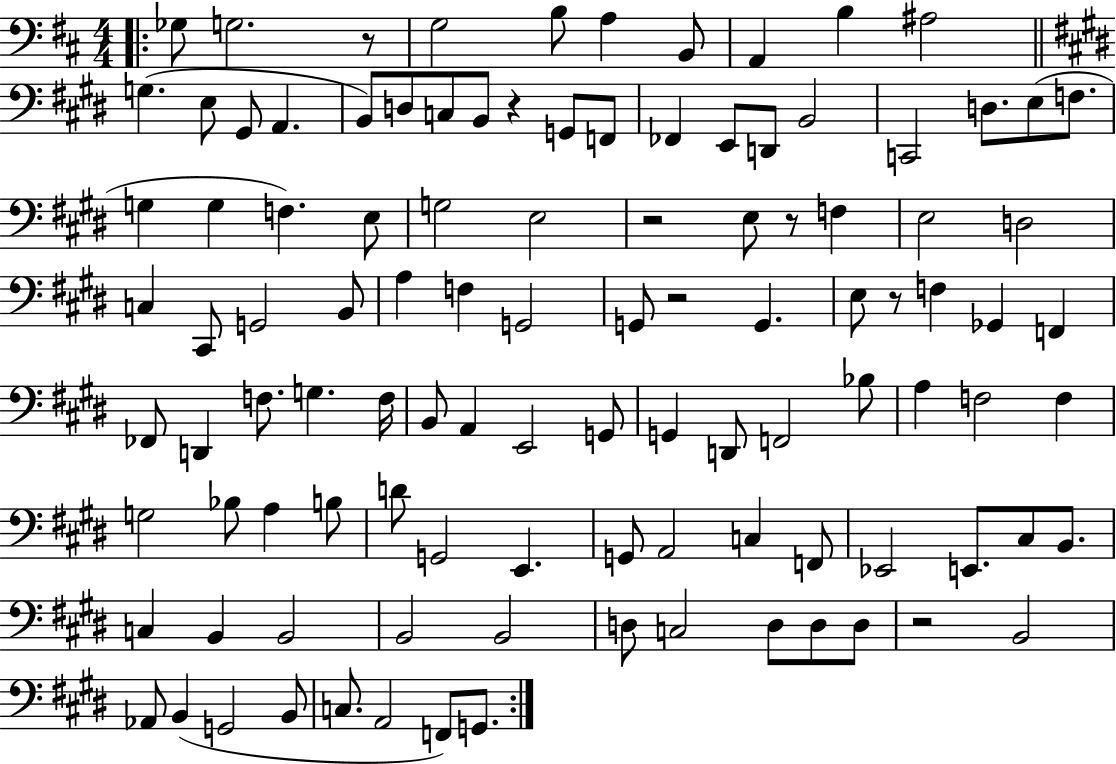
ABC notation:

X:1
T:
M:4/4
L:1/8
K:D clef=bass
|: _G, =G,6 z | G,4 B, A,2 B,, | A,,2 B,2 ^A,4 ||
K:E clef=bass
(=G,3 E, ^G,, A,,3 | B,,) =D, =C, B,, z2 =G,, =F,, | _F,,2 E,, =D,, B,,4 | =C,,4 =D,3/2 (E, =F,3/2 |
=G,2 =G,2 =F,3) E, | =G,4 E,4 | z4 E, z =F,2 | E,4 =D,4 |
=C,2 ^C,, =G,,4 B,, | A,2 =F,2 =G,,4 | =G,, z4 =G,,3 | E, z =F,2 _G,,2 =F,,2 |
_F,, =D,,2 =F,3/2 =G,3 =F,/2 | B,, A,,2 E,,4 =G,, | =G,,2 =D,, =F,,4 _B, | A,2 =F,4 =F,2 |
=G,4 _B, A,2 =B, | =D =G,,4 E,,3 | =G,, A,,4 =C,2 =F,, | _E,,4 =E,,3/2 C, B,,3/2 |
=C,2 B,,2 B,,4 | B,,4 B,,4 | =D, =C,4 =D, =D, =D, | z4 B,,4 |
_A,, (B,,2 =G,,4 B,, | =C,3/2 A,,4 =F,,) =G,,3/2 :|